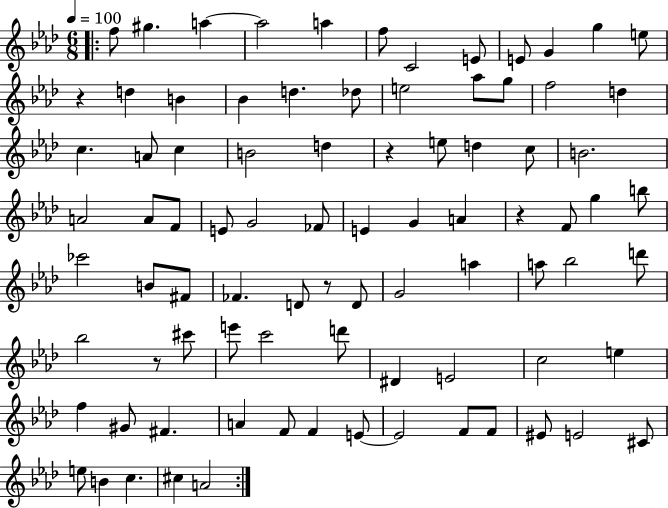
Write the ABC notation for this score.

X:1
T:
M:6/8
L:1/8
Q:1/4=100
K:Ab
|: f ^g3 =a2- | =a4 =a2 | f C4 =E | =E G2 g2 =e |
z2 =d2 =B2 | B2 =d3 _d | =e4 a g | f4 =d2 |
c3 =A c2 | =B4 =d2 | z2 =e =d2 c | =B6 |
=A4 =A F | =E G4 _F | =E2 G2 =A2 | z2 F g2 =b |
_c'4 =B ^F | _F3 =D z =D | G4 =a2 | =a b4 =d' |
b4 z ^c' | =e' c'4 =d' | ^D2 =E4 | c4 =e2 |
f2 ^G ^F3 | =A2 F F2 =E- | =E4 F F | ^E =E4 ^C |
=e =B2 c3 | ^c2 =A4 :|